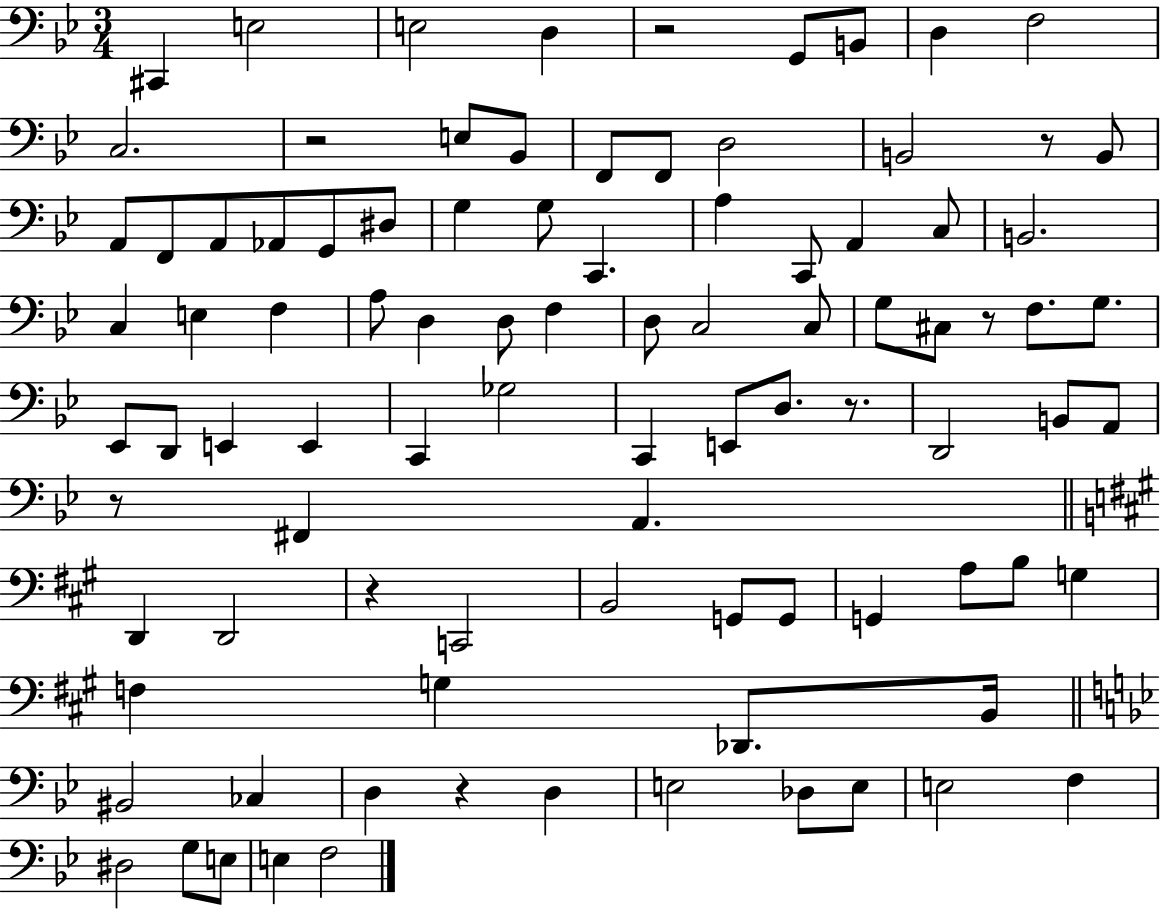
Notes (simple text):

C#2/q E3/h E3/h D3/q R/h G2/e B2/e D3/q F3/h C3/h. R/h E3/e Bb2/e F2/e F2/e D3/h B2/h R/e B2/e A2/e F2/e A2/e Ab2/e G2/e D#3/e G3/q G3/e C2/q. A3/q C2/e A2/q C3/e B2/h. C3/q E3/q F3/q A3/e D3/q D3/e F3/q D3/e C3/h C3/e G3/e C#3/e R/e F3/e. G3/e. Eb2/e D2/e E2/q E2/q C2/q Gb3/h C2/q E2/e D3/e. R/e. D2/h B2/e A2/e R/e F#2/q A2/q. D2/q D2/h R/q C2/h B2/h G2/e G2/e G2/q A3/e B3/e G3/q F3/q G3/q Db2/e. B2/s B#2/h Cb3/q D3/q R/q D3/q E3/h Db3/e E3/e E3/h F3/q D#3/h G3/e E3/e E3/q F3/h